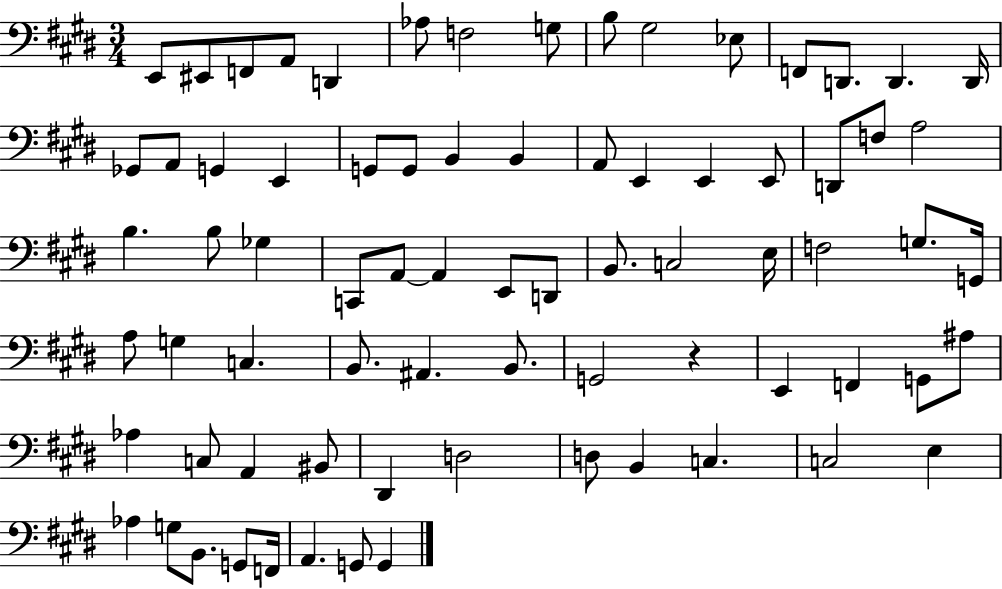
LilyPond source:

{
  \clef bass
  \numericTimeSignature
  \time 3/4
  \key e \major
  e,8 eis,8 f,8 a,8 d,4 | aes8 f2 g8 | b8 gis2 ees8 | f,8 d,8. d,4. d,16 | \break ges,8 a,8 g,4 e,4 | g,8 g,8 b,4 b,4 | a,8 e,4 e,4 e,8 | d,8 f8 a2 | \break b4. b8 ges4 | c,8 a,8~ a,4 e,8 d,8 | b,8. c2 e16 | f2 g8. g,16 | \break a8 g4 c4. | b,8. ais,4. b,8. | g,2 r4 | e,4 f,4 g,8 ais8 | \break aes4 c8 a,4 bis,8 | dis,4 d2 | d8 b,4 c4. | c2 e4 | \break aes4 g8 b,8. g,8 f,16 | a,4. g,8 g,4 | \bar "|."
}